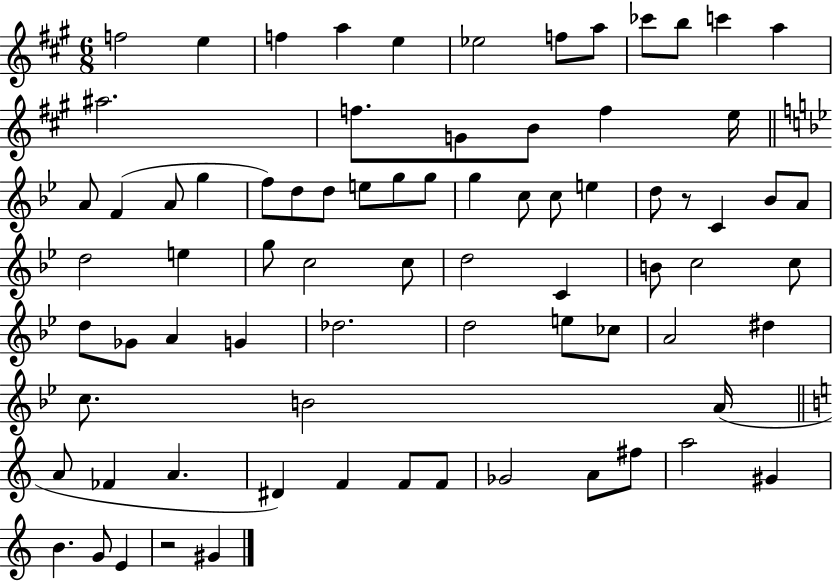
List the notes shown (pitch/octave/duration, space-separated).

F5/h E5/q F5/q A5/q E5/q Eb5/h F5/e A5/e Cb6/e B5/e C6/q A5/q A#5/h. F5/e. G4/e B4/e F5/q E5/s A4/e F4/q A4/e G5/q F5/e D5/e D5/e E5/e G5/e G5/e G5/q C5/e C5/e E5/q D5/e R/e C4/q Bb4/e A4/e D5/h E5/q G5/e C5/h C5/e D5/h C4/q B4/e C5/h C5/e D5/e Gb4/e A4/q G4/q Db5/h. D5/h E5/e Cb5/e A4/h D#5/q C5/e. B4/h A4/s A4/e Fb4/q A4/q. D#4/q F4/q F4/e F4/e Gb4/h A4/e F#5/e A5/h G#4/q B4/q. G4/e E4/q R/h G#4/q